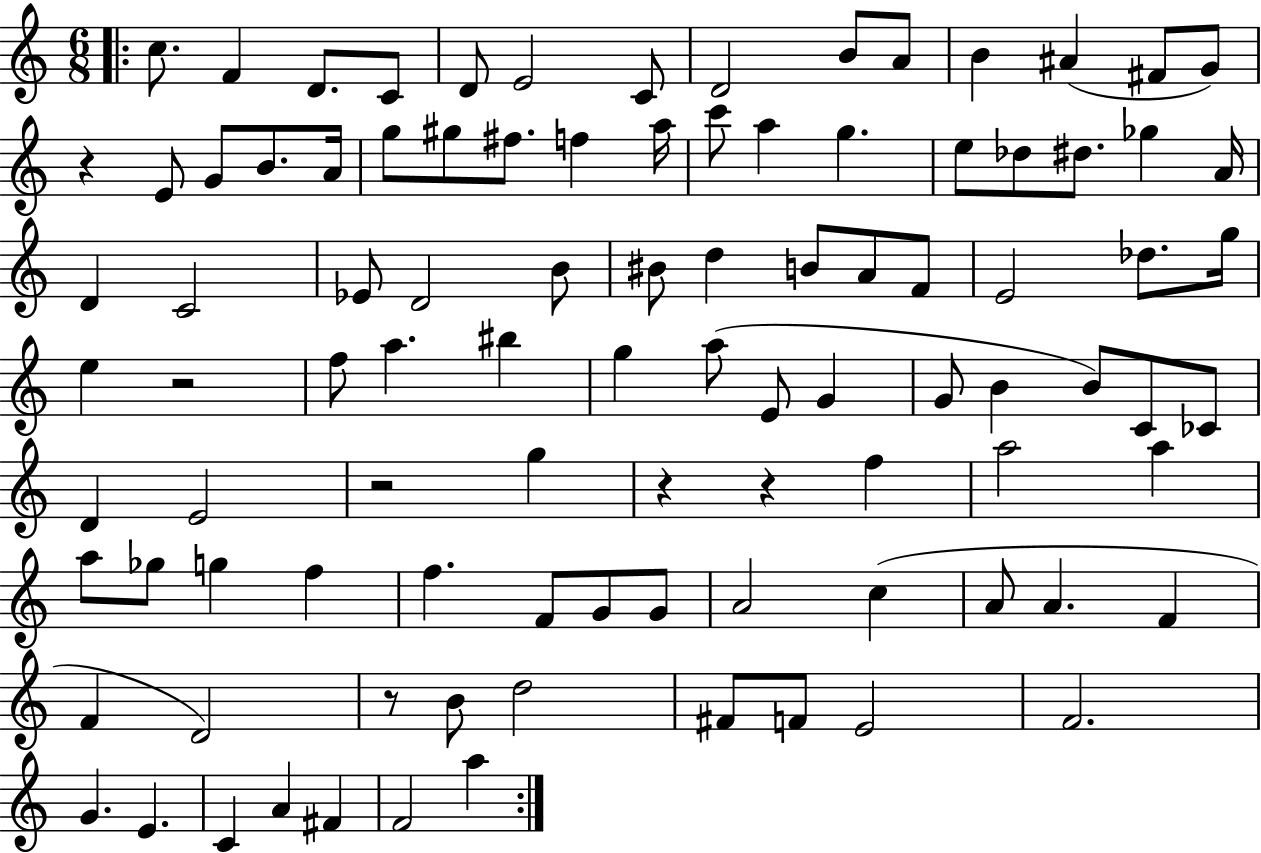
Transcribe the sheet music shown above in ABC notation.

X:1
T:
M:6/8
L:1/8
K:C
|: c3/2 F2 D3/2 C | D E4 C | D4 B A | B2 (^A2 ^F G) |
z2 E G B3/2 A/2 | g ^g ^f3/2 =f2 a/2 | c' a2 g3 | e _d ^d3/2 _g2 A/2 |
D2 C4 | _E D4 B | ^B d2 =B A F | E4 _d3/2 g/2 |
e2 z4 | f a3 ^b2 | g2 (a E G2 | G B2 B) C _C |
D2 E4 | z4 g2 | z2 z2 f2 | a4 a2 |
a _g =g2 f2 | f3 F G G | A4 (c2 | A A3 F2 |
F2 D4) | z B d4 | ^F =F E4 | F6 |
G3 E3 | C2 A2 ^F2 | F4 a2 :|